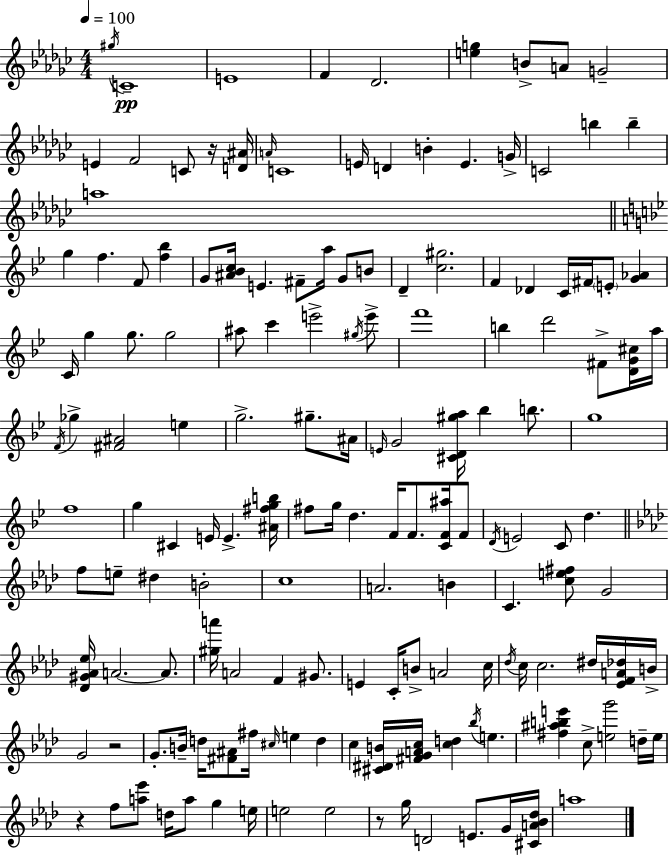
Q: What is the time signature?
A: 4/4